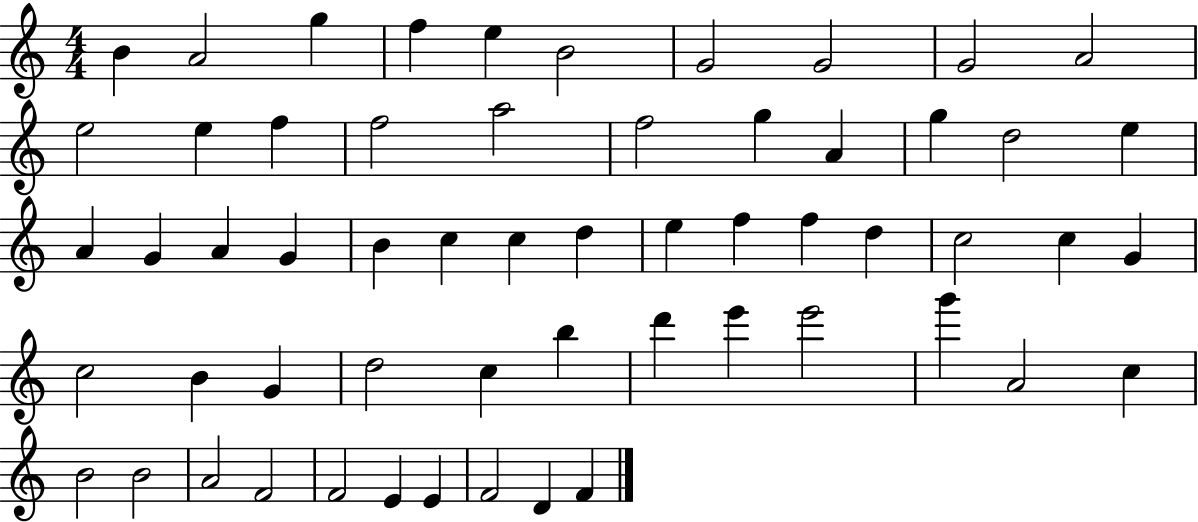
X:1
T:
M:4/4
L:1/8
K:C
B2 A4 g2 | f2 e2 B4 | G4 G4 | G4 A4 |
e4 e2 f2 | f4 a4 | f4 g2 A2 | g2 d4 e2 |
A2 G2 A2 G2 | B2 c2 c2 d2 | e2 f2 f2 d2 | c4 c2 G2 |
c4 B2 G2 | d4 c2 b2 | d'2 e'2 e'4 | g'2 A4 c2 |
B4 B4 | A4 F4 | F4 E2 E2 | F4 D2 F2 |]